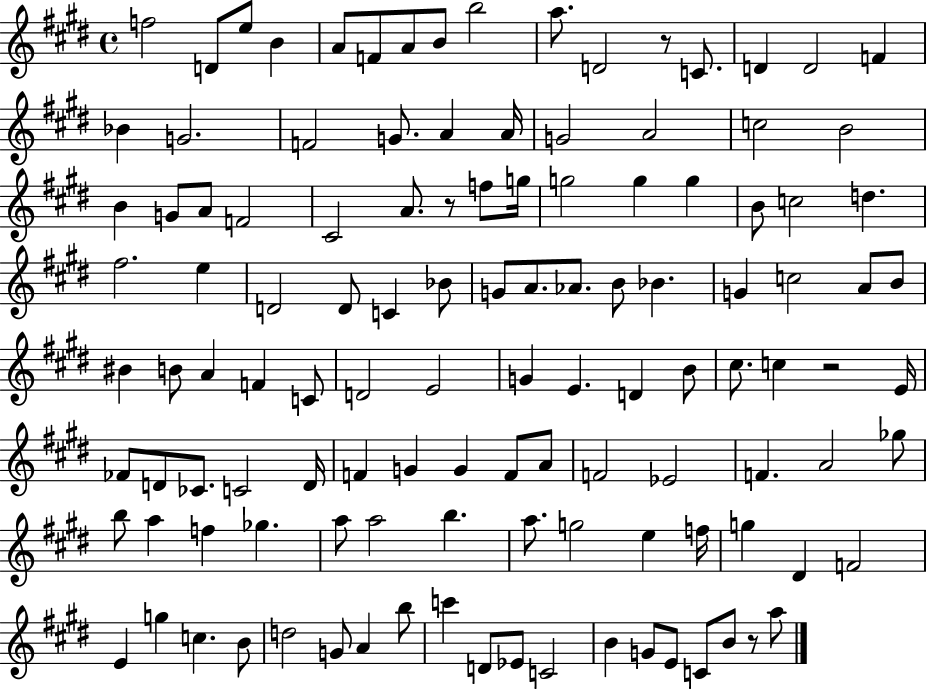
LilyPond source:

{
  \clef treble
  \time 4/4
  \defaultTimeSignature
  \key e \major
  f''2 d'8 e''8 b'4 | a'8 f'8 a'8 b'8 b''2 | a''8. d'2 r8 c'8. | d'4 d'2 f'4 | \break bes'4 g'2. | f'2 g'8. a'4 a'16 | g'2 a'2 | c''2 b'2 | \break b'4 g'8 a'8 f'2 | cis'2 a'8. r8 f''8 g''16 | g''2 g''4 g''4 | b'8 c''2 d''4. | \break fis''2. e''4 | d'2 d'8 c'4 bes'8 | g'8 a'8. aes'8. b'8 bes'4. | g'4 c''2 a'8 b'8 | \break bis'4 b'8 a'4 f'4 c'8 | d'2 e'2 | g'4 e'4. d'4 b'8 | cis''8. c''4 r2 e'16 | \break fes'8 d'8 ces'8. c'2 d'16 | f'4 g'4 g'4 f'8 a'8 | f'2 ees'2 | f'4. a'2 ges''8 | \break b''8 a''4 f''4 ges''4. | a''8 a''2 b''4. | a''8. g''2 e''4 f''16 | g''4 dis'4 f'2 | \break e'4 g''4 c''4. b'8 | d''2 g'8 a'4 b''8 | c'''4 d'8 ees'8 c'2 | b'4 g'8 e'8 c'8 b'8 r8 a''8 | \break \bar "|."
}